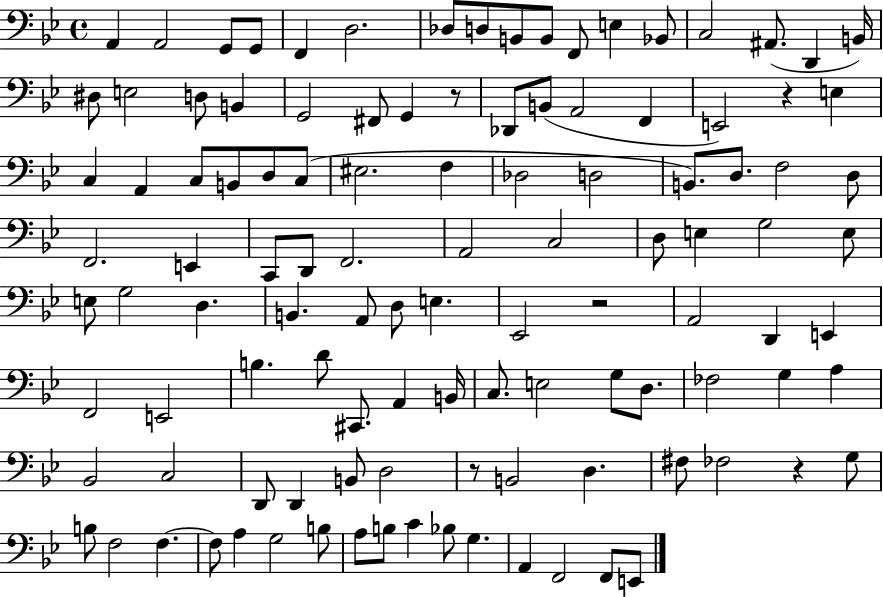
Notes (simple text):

A2/q A2/h G2/e G2/e F2/q D3/h. Db3/e D3/e B2/e B2/e F2/e E3/q Bb2/e C3/h A#2/e. D2/q B2/s D#3/e E3/h D3/e B2/q G2/h F#2/e G2/q R/e Db2/e B2/e A2/h F2/q E2/h R/q E3/q C3/q A2/q C3/e B2/e D3/e C3/e E#3/h. F3/q Db3/h D3/h B2/e. D3/e. F3/h D3/e F2/h. E2/q C2/e D2/e F2/h. A2/h C3/h D3/e E3/q G3/h E3/e E3/e G3/h D3/q. B2/q. A2/e D3/e E3/q. Eb2/h R/h A2/h D2/q E2/q F2/h E2/h B3/q. D4/e C#2/e. A2/q B2/s C3/e. E3/h G3/e D3/e. Fb3/h G3/q A3/q Bb2/h C3/h D2/e D2/q B2/e D3/h R/e B2/h D3/q. F#3/e Fb3/h R/q G3/e B3/e F3/h F3/q. F3/e A3/q G3/h B3/e A3/e B3/e C4/q Bb3/e G3/q. A2/q F2/h F2/e E2/e